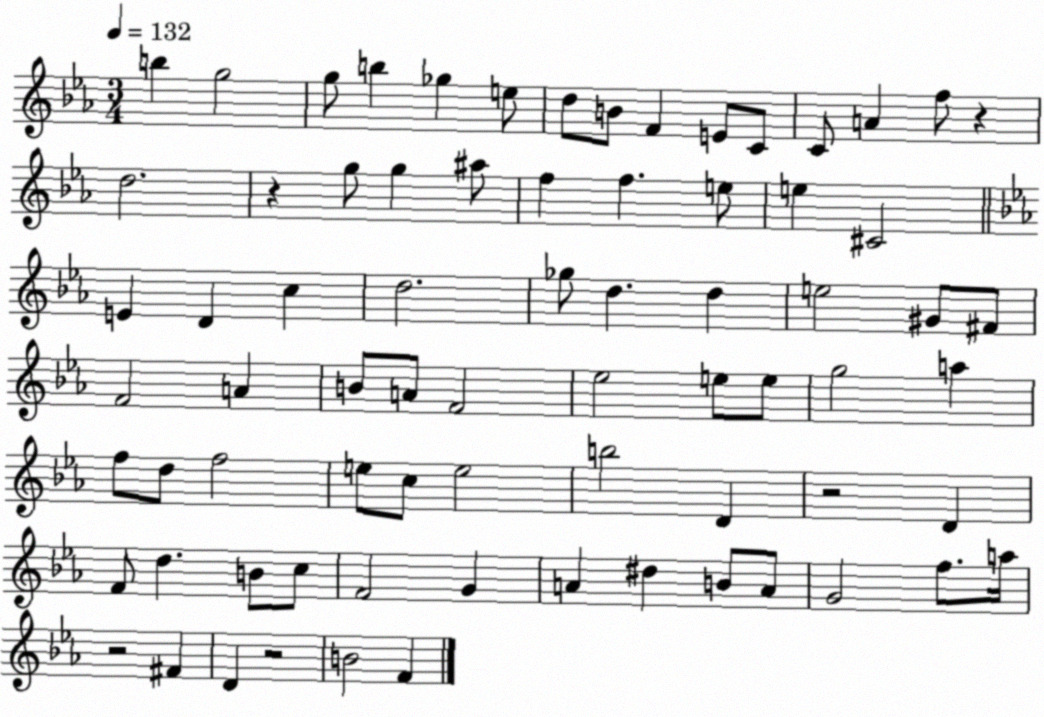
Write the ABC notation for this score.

X:1
T:
M:3/4
L:1/8
Q:1/4=132
K:Eb
=b2 g4 | g =b2 _g2 =e | d =B F2 =E C | C =A2 f z2 |
d6 | z2 g g2 ^a | f2 f3 =e | =e2 ^C4 ||
K:Eb
=E2 D2 c2 | d6 | _g d3 d2 | =e4 ^G ^F |
F4 =A2 | =B =A F4 | e4 =e =e | g4 =a2 |
f d f4 | =e c =e4 | =b4 D2 | z4 D2 |
F d3 =B c | F4 G2 | =A2 ^d2 =B =A | G4 f3/2 =a/2 |
z4 ^F2 | D2 z4 | =B4 F2 |]